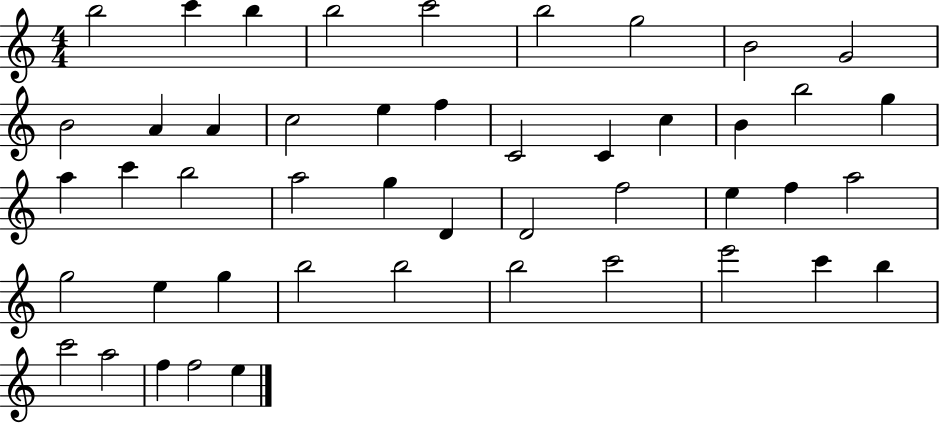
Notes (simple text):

B5/h C6/q B5/q B5/h C6/h B5/h G5/h B4/h G4/h B4/h A4/q A4/q C5/h E5/q F5/q C4/h C4/q C5/q B4/q B5/h G5/q A5/q C6/q B5/h A5/h G5/q D4/q D4/h F5/h E5/q F5/q A5/h G5/h E5/q G5/q B5/h B5/h B5/h C6/h E6/h C6/q B5/q C6/h A5/h F5/q F5/h E5/q